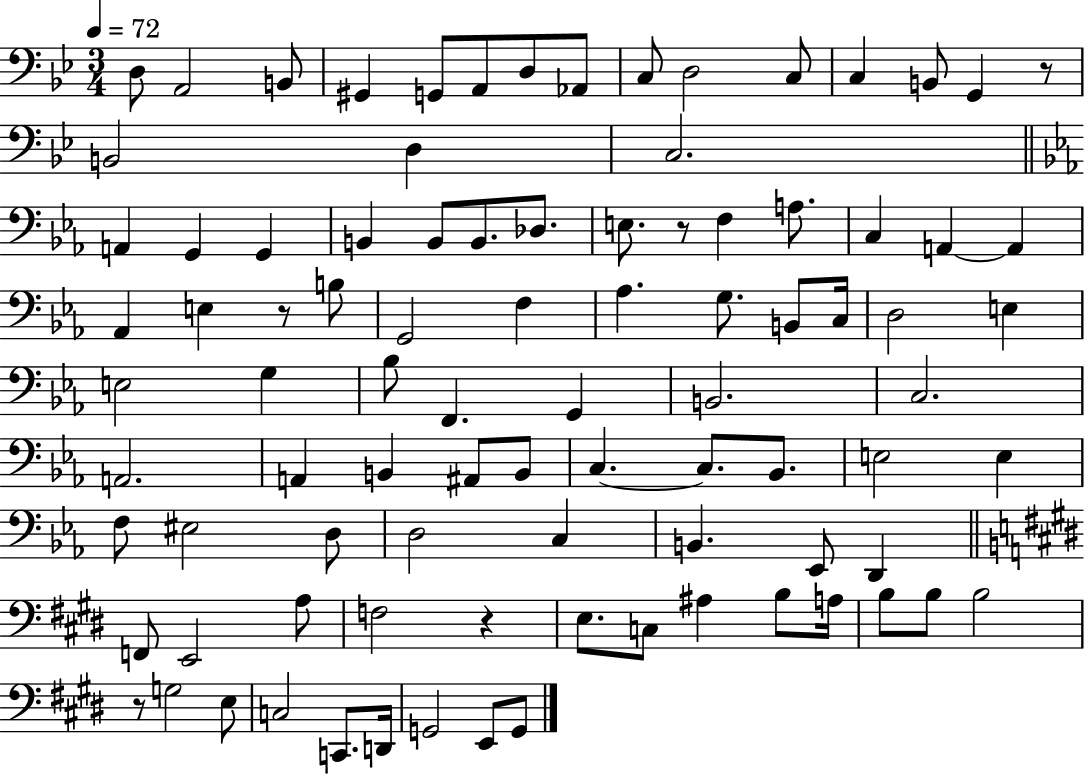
{
  \clef bass
  \numericTimeSignature
  \time 3/4
  \key bes \major
  \tempo 4 = 72
  d8 a,2 b,8 | gis,4 g,8 a,8 d8 aes,8 | c8 d2 c8 | c4 b,8 g,4 r8 | \break b,2 d4 | c2. | \bar "||" \break \key ees \major a,4 g,4 g,4 | b,4 b,8 b,8. des8. | e8. r8 f4 a8. | c4 a,4~ a,4 | \break aes,4 e4 r8 b8 | g,2 f4 | aes4. g8. b,8 c16 | d2 e4 | \break e2 g4 | bes8 f,4. g,4 | b,2. | c2. | \break a,2. | a,4 b,4 ais,8 b,8 | c4.~ c8. bes,8. | e2 e4 | \break f8 eis2 d8 | d2 c4 | b,4. ees,8 d,4 | \bar "||" \break \key e \major f,8 e,2 a8 | f2 r4 | e8. c8 ais4 b8 a16 | b8 b8 b2 | \break r8 g2 e8 | c2 c,8. d,16 | g,2 e,8 g,8 | \bar "|."
}